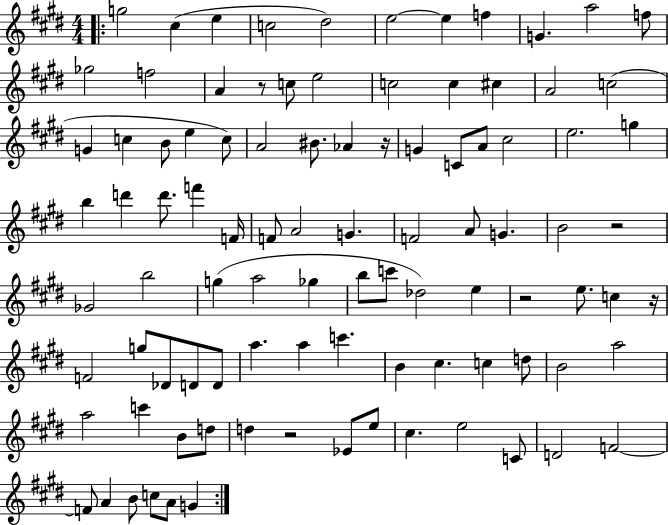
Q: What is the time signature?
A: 4/4